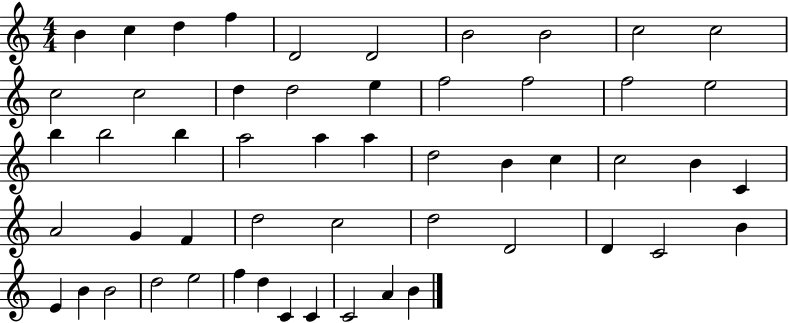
{
  \clef treble
  \numericTimeSignature
  \time 4/4
  \key c \major
  b'4 c''4 d''4 f''4 | d'2 d'2 | b'2 b'2 | c''2 c''2 | \break c''2 c''2 | d''4 d''2 e''4 | f''2 f''2 | f''2 e''2 | \break b''4 b''2 b''4 | a''2 a''4 a''4 | d''2 b'4 c''4 | c''2 b'4 c'4 | \break a'2 g'4 f'4 | d''2 c''2 | d''2 d'2 | d'4 c'2 b'4 | \break e'4 b'4 b'2 | d''2 e''2 | f''4 d''4 c'4 c'4 | c'2 a'4 b'4 | \break \bar "|."
}